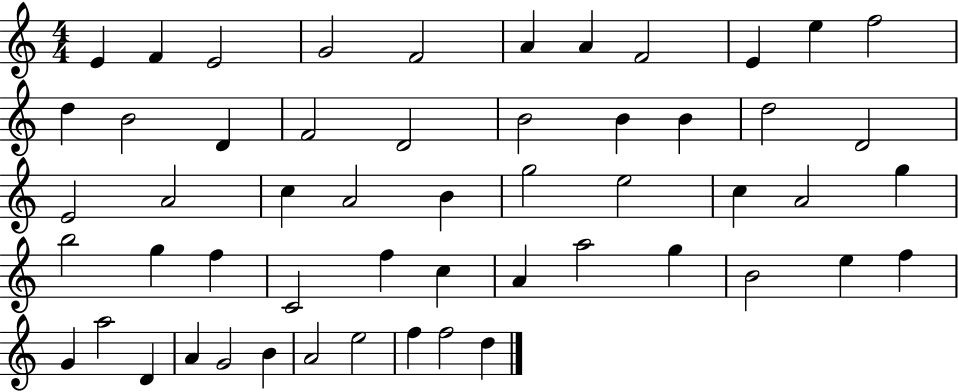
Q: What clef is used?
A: treble